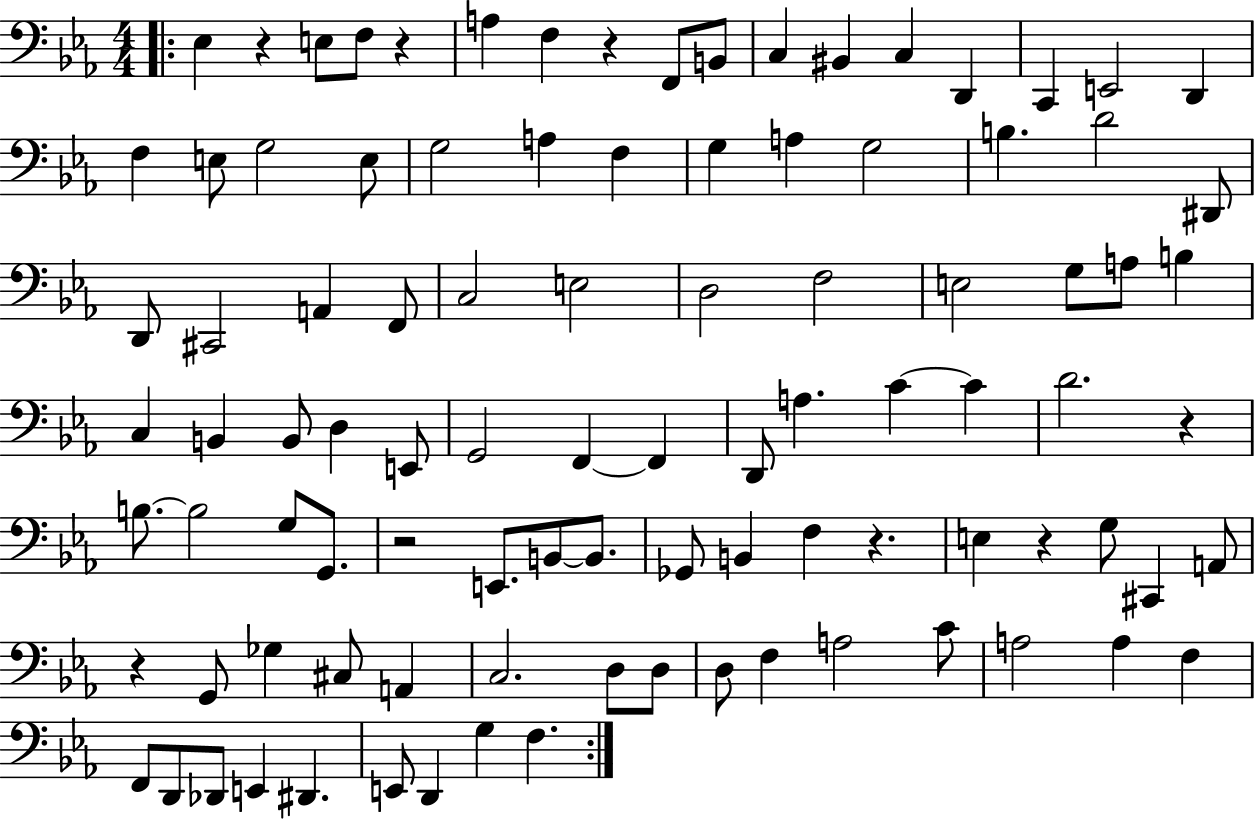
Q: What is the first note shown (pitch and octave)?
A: Eb3